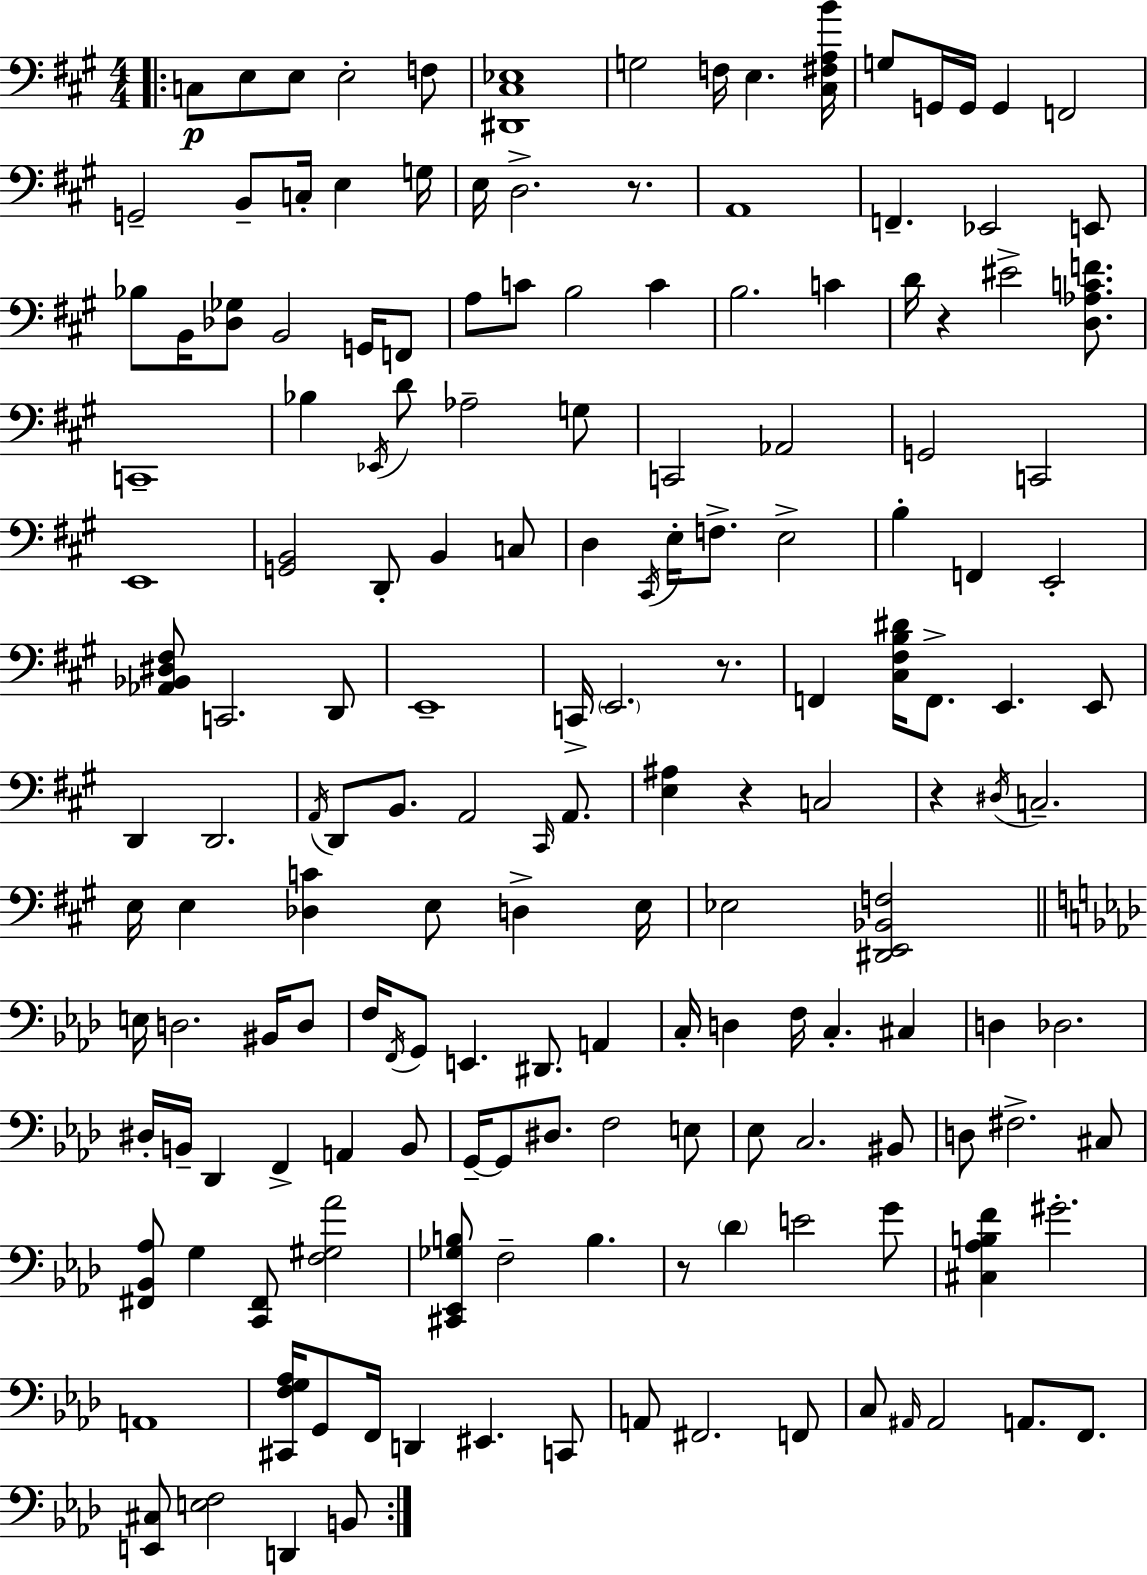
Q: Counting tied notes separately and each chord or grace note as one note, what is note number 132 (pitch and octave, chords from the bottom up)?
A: [C2,F#2]